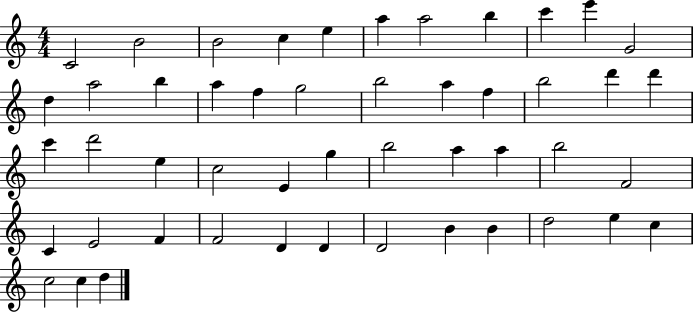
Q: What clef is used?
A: treble